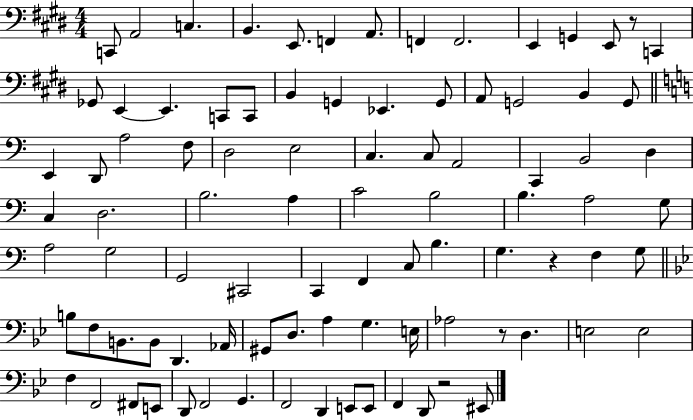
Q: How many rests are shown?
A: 4